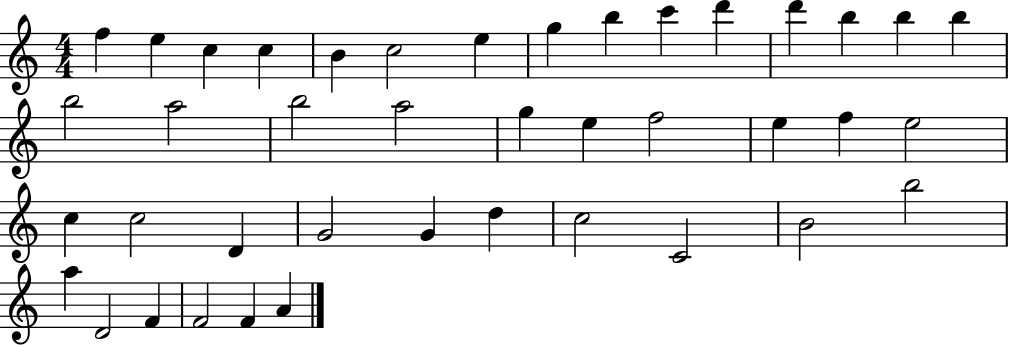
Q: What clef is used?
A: treble